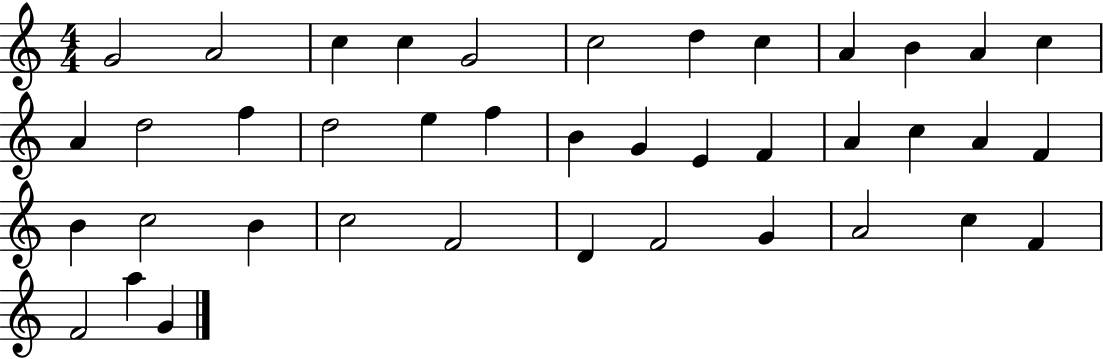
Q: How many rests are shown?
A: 0